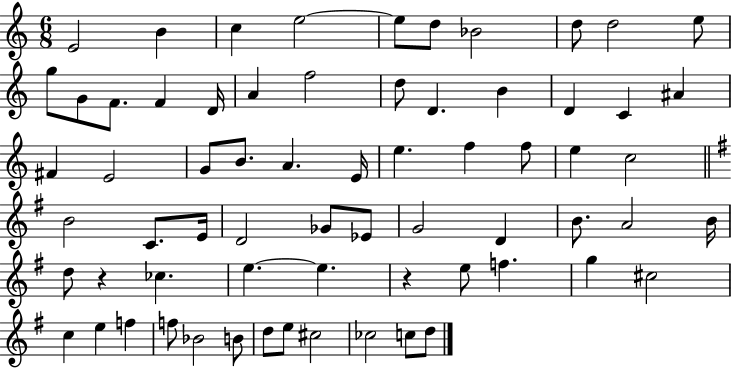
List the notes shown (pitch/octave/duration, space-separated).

E4/h B4/q C5/q E5/h E5/e D5/e Bb4/h D5/e D5/h E5/e G5/e G4/e F4/e. F4/q D4/s A4/q F5/h D5/e D4/q. B4/q D4/q C4/q A#4/q F#4/q E4/h G4/e B4/e. A4/q. E4/s E5/q. F5/q F5/e E5/q C5/h B4/h C4/e. E4/s D4/h Gb4/e Eb4/e G4/h D4/q B4/e. A4/h B4/s D5/e R/q Cb5/q. E5/q. E5/q. R/q E5/e F5/q. G5/q C#5/h C5/q E5/q F5/q F5/e Bb4/h B4/e D5/e E5/e C#5/h Cb5/h C5/e D5/e